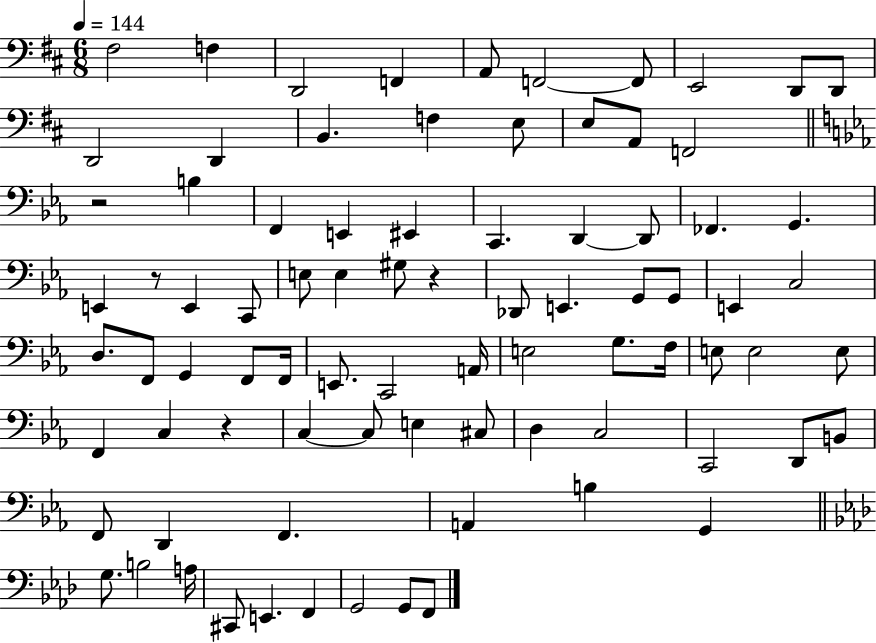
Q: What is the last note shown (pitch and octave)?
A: F2